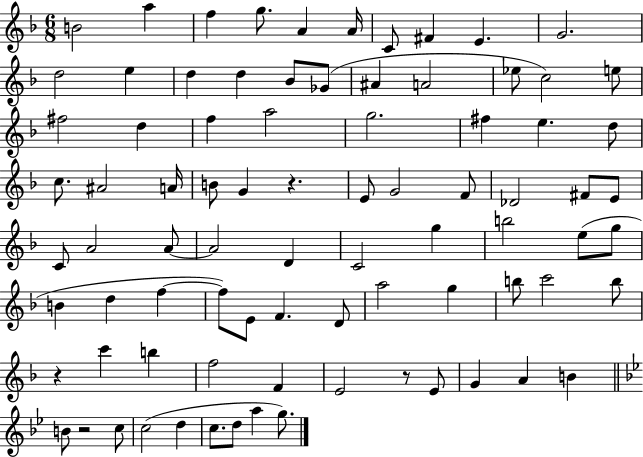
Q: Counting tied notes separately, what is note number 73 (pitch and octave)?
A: C5